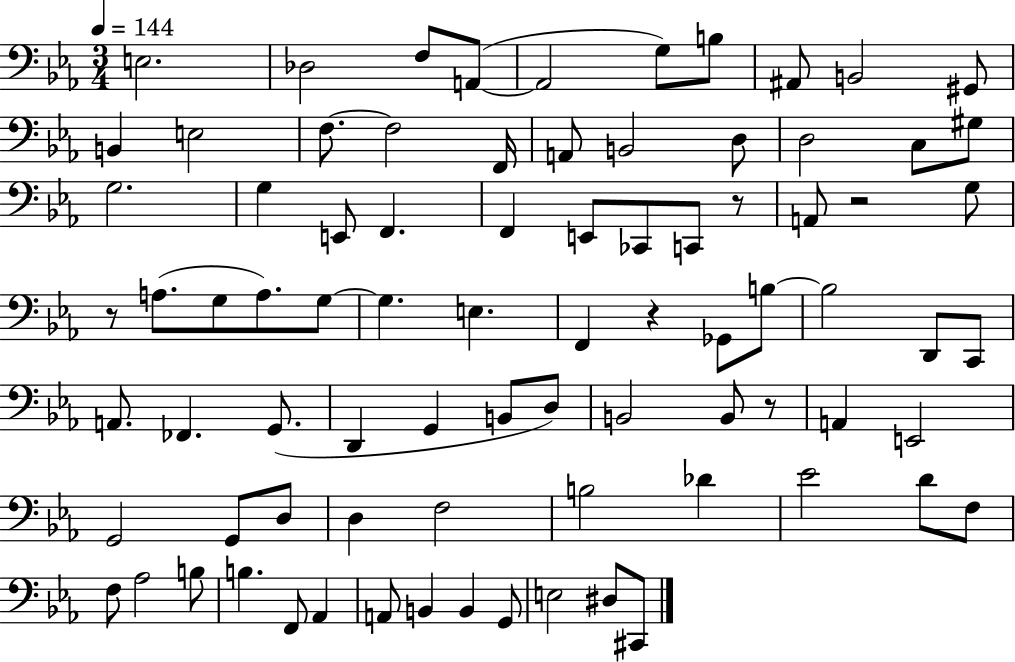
{
  \clef bass
  \numericTimeSignature
  \time 3/4
  \key ees \major
  \tempo 4 = 144
  e2. | des2 f8 a,8~( | a,2 g8) b8 | ais,8 b,2 gis,8 | \break b,4 e2 | f8.~ f2 f,16 | a,8 b,2 d8 | d2 c8 gis8 | \break g2. | g4 e,8 f,4. | f,4 e,8 ces,8 c,8 r8 | a,8 r2 g8 | \break r8 a8.( g8 a8.) g8~ | g4. e4. | f,4 r4 ges,8 b8~ | b2 d,8 c,8 | \break a,8. fes,4. g,8.( | d,4 g,4 b,8 d8) | b,2 b,8 r8 | a,4 e,2 | \break g,2 g,8 d8 | d4 f2 | b2 des'4 | ees'2 d'8 f8 | \break f8 aes2 b8 | b4. f,8 aes,4 | a,8 b,4 b,4 g,8 | e2 dis8 cis,8 | \break \bar "|."
}